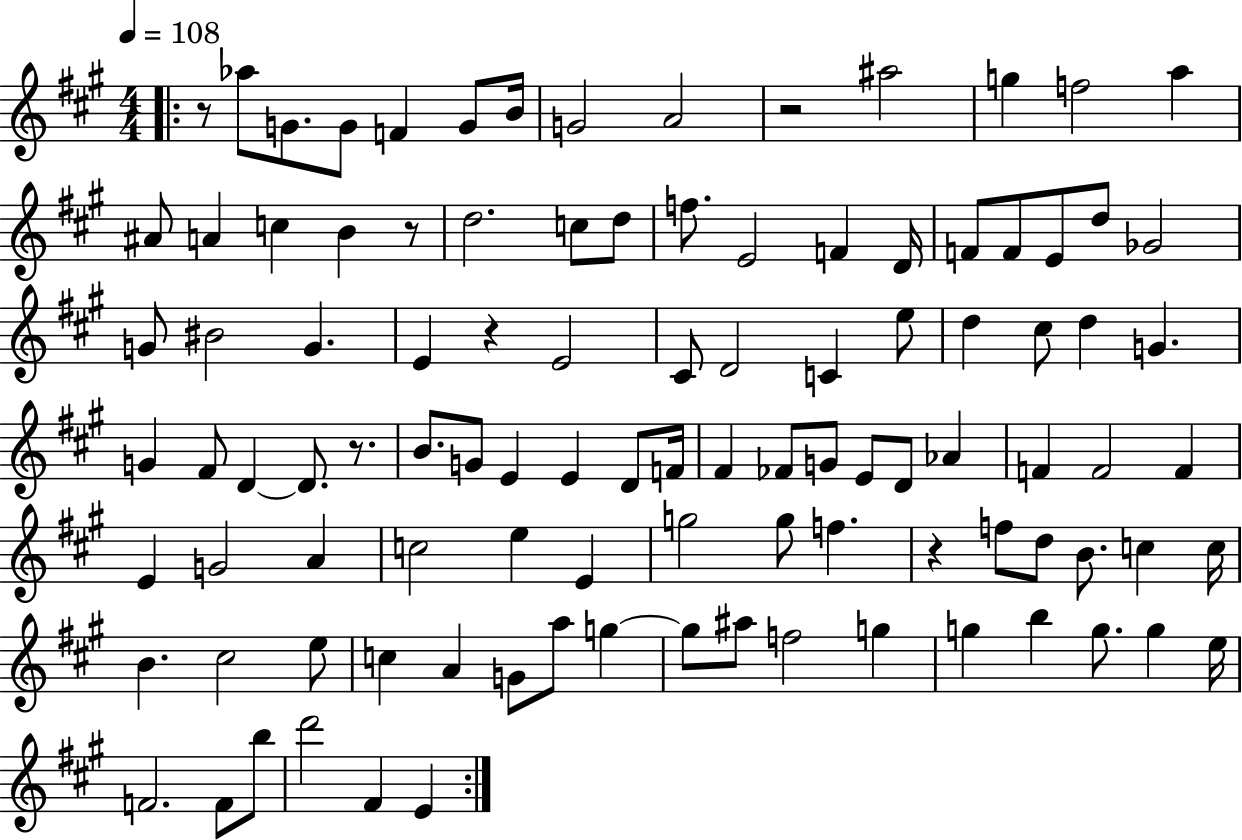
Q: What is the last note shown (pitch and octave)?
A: E4